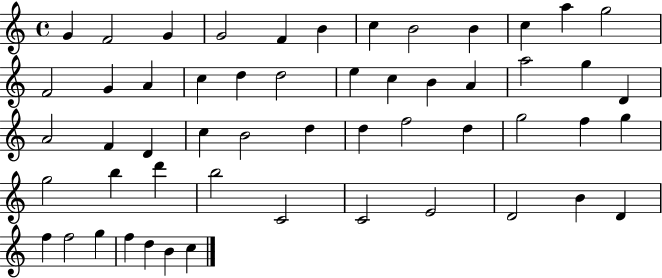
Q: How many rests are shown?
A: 0